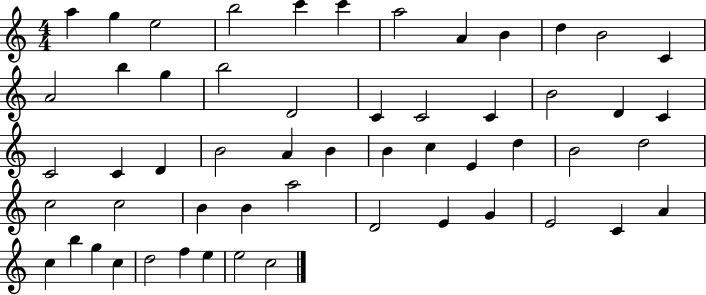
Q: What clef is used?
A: treble